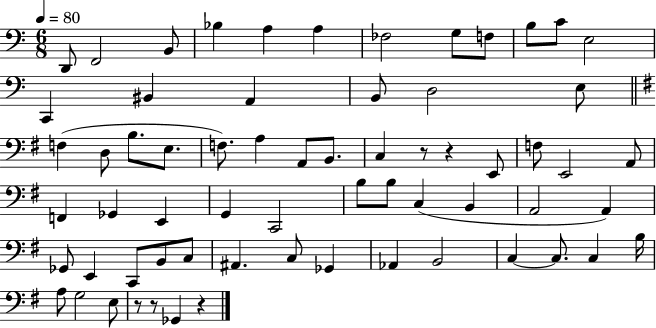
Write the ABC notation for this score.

X:1
T:
M:6/8
L:1/8
Q:1/4=80
K:C clef=bass
D,, F,,4 B,, | _B,2 A,2 A,2 | _F,4 G, =F, | B, C E,4 |
C,,2 ^B,,2 A,,2 | B,, D,4 E, ||
K:G clef=bass
(=F,2 D, B,3/2 E,3/2 | =F,3/2) A,2 A,, B,,3/2 | C,2 z z2 E,, | =F, E,,4 A,, |
=F,,2 _G,,2 E,,2 | G,,2 C,,4 | B, B, (C,2 B,,2 | A,,4 A,,2) |
_G,, E,,2 C,, B,, C, | ^A,,3 C, _G,,2 | _A,,2 B,,4 | C,2- C,3/2 C,2 B,/2 |
A, G,4 E, | z z _G,,2 z2 |]